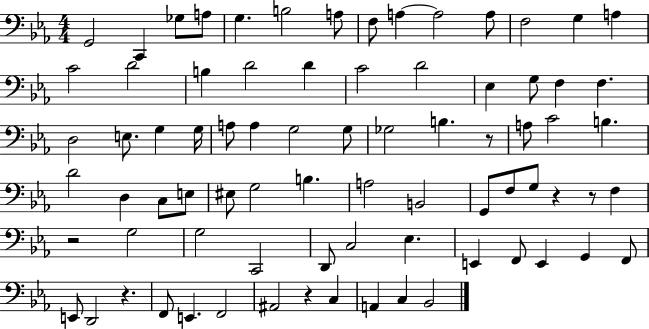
X:1
T:
M:4/4
L:1/8
K:Eb clef=bass
G,,4 C,,2 _G, =A, | G,3 =B,4 =A, | F, =A,2- =A,4 =A, | F,4 G,2 =A,2 |
C4 D4 | =B,2 D4 D2 | C4 D4 | E,2 G, F,2 F,3 |
D,4 =E,3/2 G,2 G,/2 | =A, =A,2 G,4 G, | _G,4 =B,3 z | =A, C4 =B,3 |
D4 D,2 C, =E, | ^E, G,4 =B,3 | =A,4 =B,,4 | G,, F, G, z2 z F,2 |
z4 G,4 | G,4 C,,4 | D,, C,4 E,3 | =E,,2 F,, =E,,2 G,,2 F,, |
=E,, D,,4 z3 | F,, =E,,3 F,,4 | ^A,,4 z2 C,2 | =A,,2 C,2 B,,4 |]